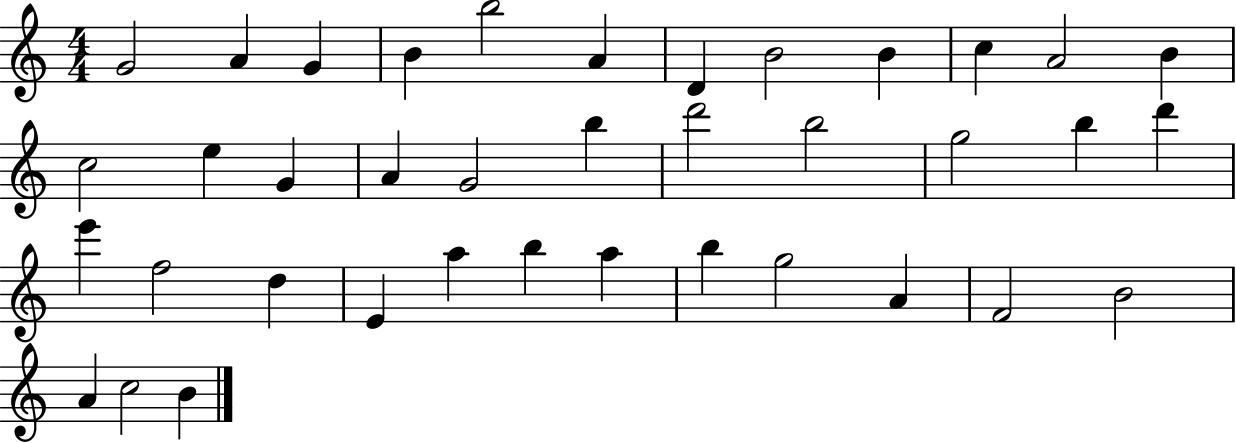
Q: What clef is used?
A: treble